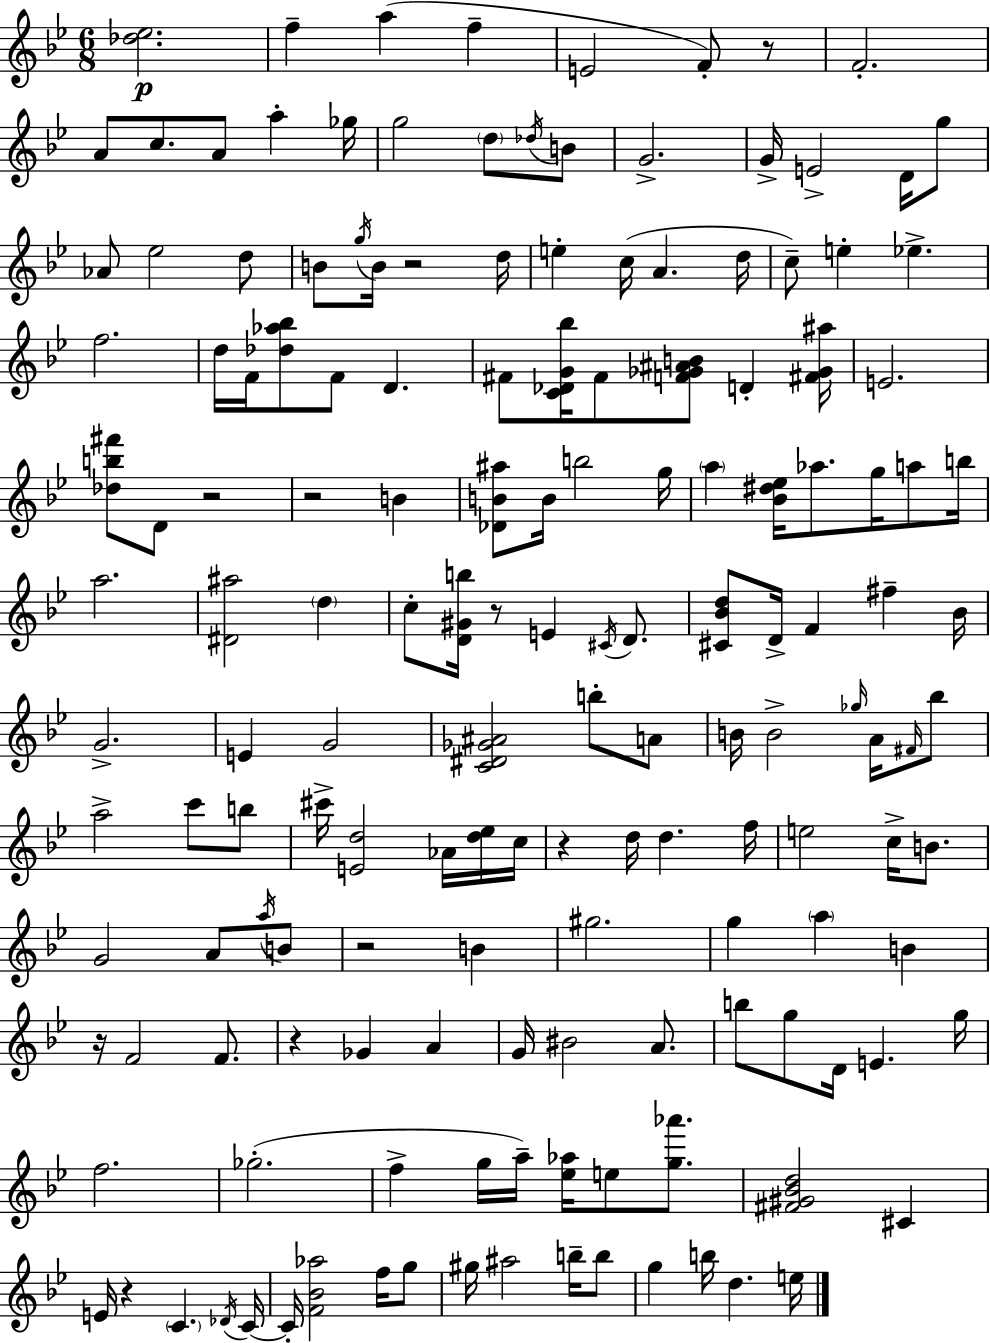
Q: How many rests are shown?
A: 10